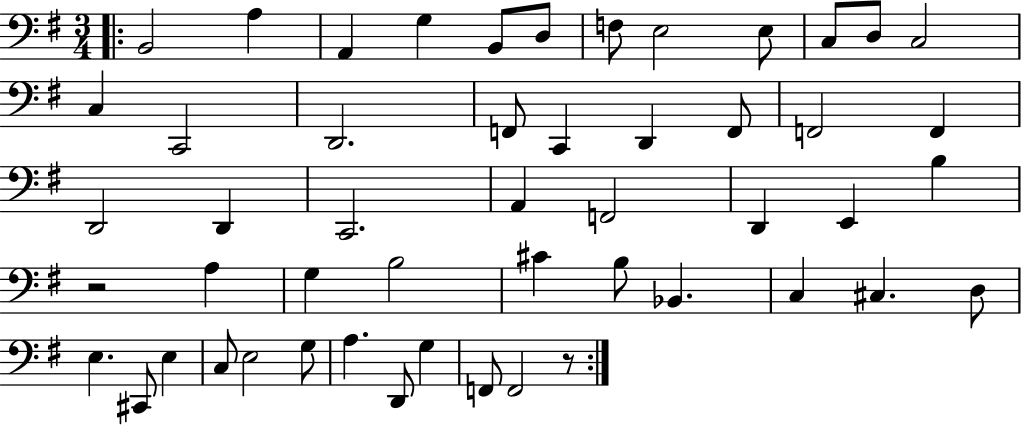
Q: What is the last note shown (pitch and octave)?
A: F2